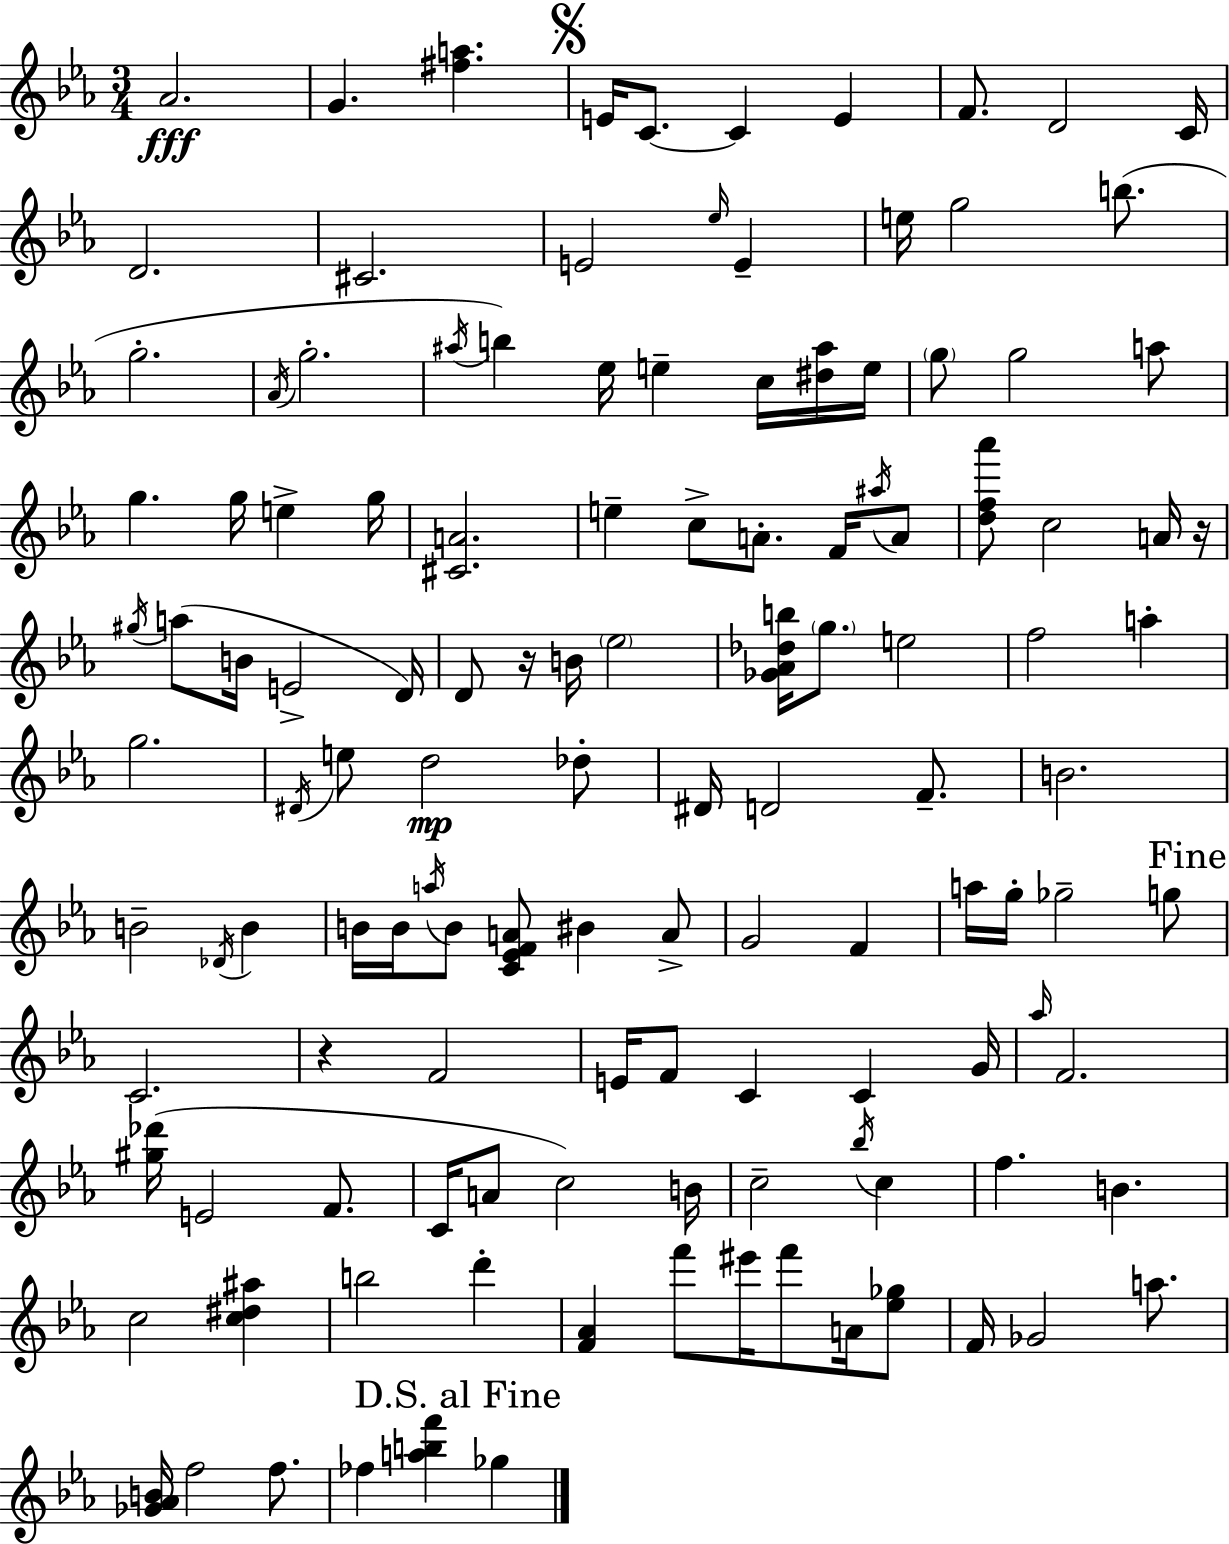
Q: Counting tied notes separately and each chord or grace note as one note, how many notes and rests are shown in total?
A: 126